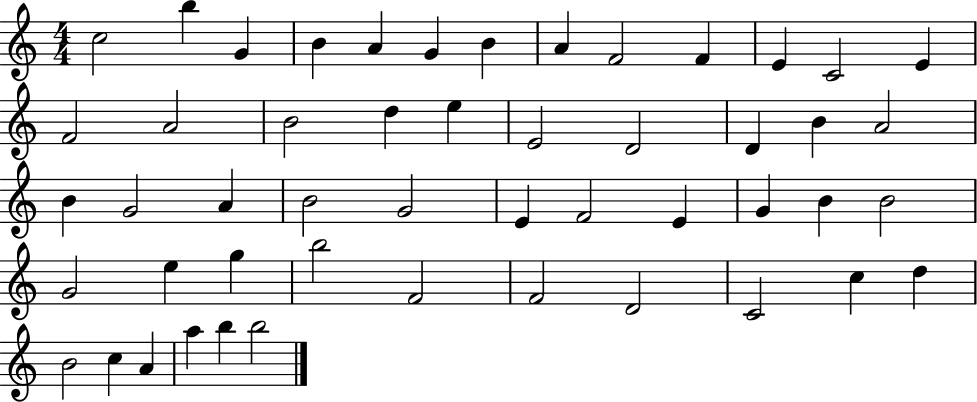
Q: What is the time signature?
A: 4/4